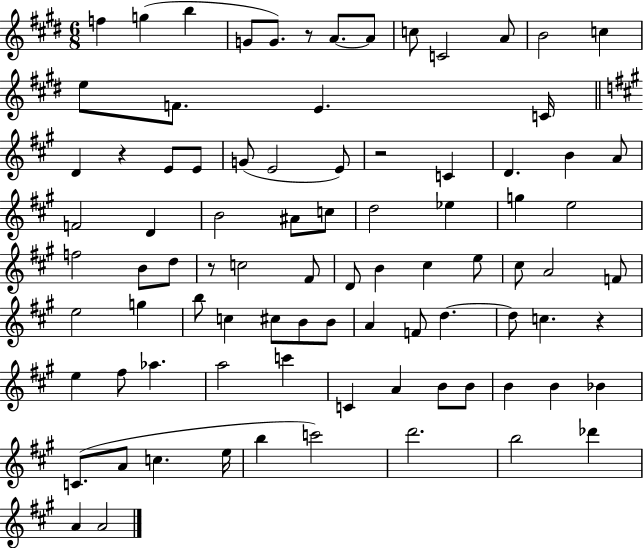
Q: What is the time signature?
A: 6/8